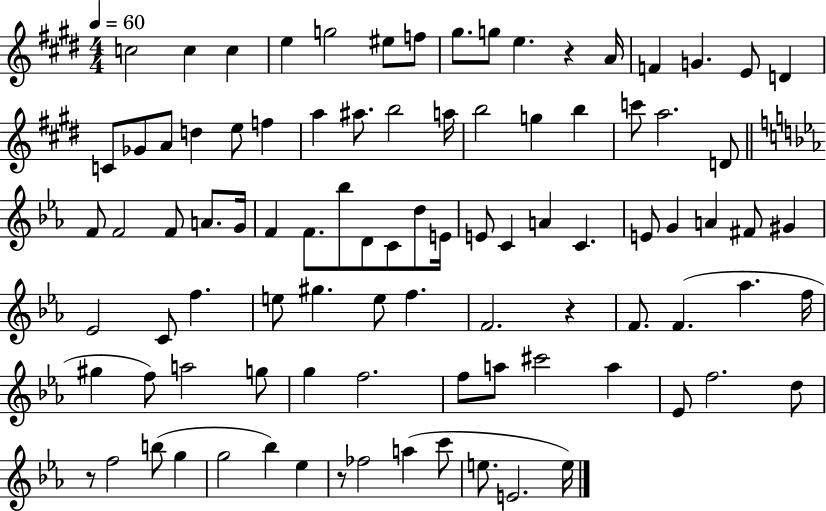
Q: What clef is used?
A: treble